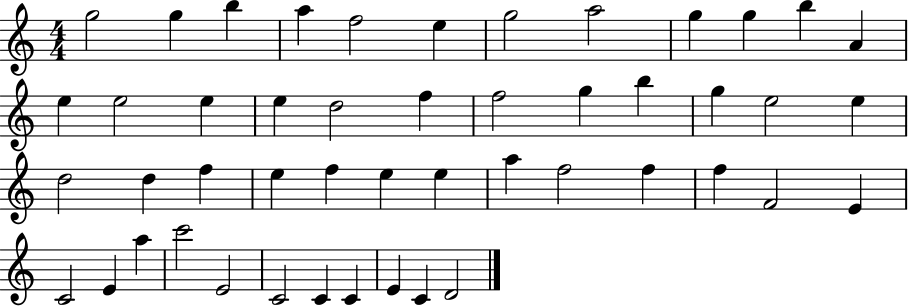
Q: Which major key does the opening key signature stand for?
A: C major